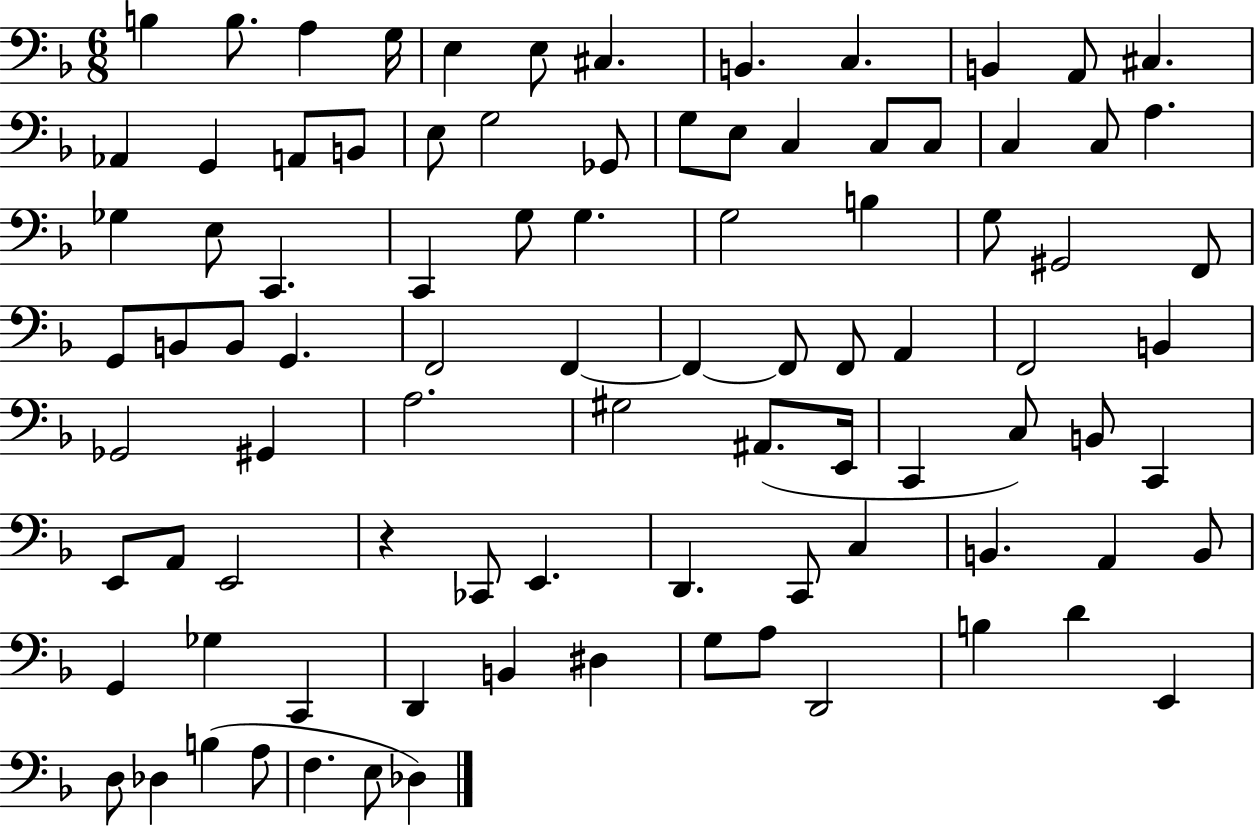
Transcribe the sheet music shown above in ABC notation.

X:1
T:
M:6/8
L:1/8
K:F clef=bass
=B,2 =B,3/2 A,2 G,/2 | E,2 E, ^C,3 | =B,,3 C,3 | =B,,2 A,, ^C,3 |
_A,,2 G,,2 =A,, =B,, | E, G,4 _G,, | G, E, C,2 C, C, | C,2 C, A,3 |
_G,2 E, C,,3 | C,,2 G, G,3 | G,4 =B,2 | G, ^G,,4 F,, |
G,, =B,, =B,, G,,3 | F,,4 F,,2- | F,,2- F,, F,, A,,2 | F,,4 =B,,2 |
_G,,4 ^G,,2 | A,6 | ^G,4 (^A,,3/2 E,,/2 | C,,2 C,) =B,, C,,2 |
E,, A,, E,,4 | z2 _C,, E,,3 | D,,3 C,, C,2 | =B,,3 A,,2 =B,, |
G,,2 _G,2 C,,2 | D,,2 =B,,2 ^D,2 | G, A, D,,4 | =B,2 D2 E,,2 |
D, _D,2 (=B,2 A, | F,3 E, _D,2) |]